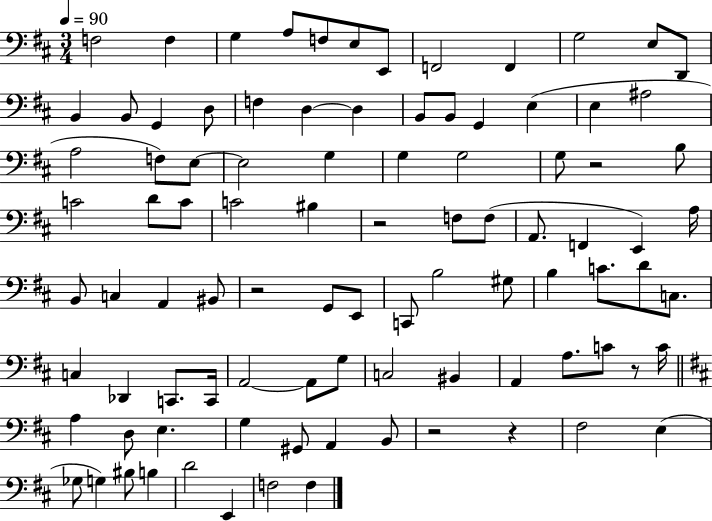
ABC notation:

X:1
T:
M:3/4
L:1/8
Q:1/4=90
K:D clef=bass
=F,4 =F,2 | G,2 A, =F, E, E,, | =F,,4 =F,,2 | G,4 E, D,, |
B,,2 B,, G,,2 D, | =F,2 D,2- D,2 | B,, B,, G,,2 (E,2 | E,2 ^A,4 |
A,4 =F,) E,- | E,4 G,2 | G,2 G,4 | G, z4 B, |
=C4 D =C | =C4 ^B,2 | z4 =F, (=F, | A,,3/2 =F,,2 E,,2) A,/2 |
B,, =C,2 A,,2 ^B,, | z4 G,, E,, | =C,, B,4 ^G, | B,2 =C3/2 D =C,3/2 |
=C,2 _D,,2 =C,,3/2 =C,,/2 | A,,4- A,, G, | =C,4 ^B,,2 | A,,2 A,3/2 =C z =C/2 ||
K:D clef=bass
A,2 D, E,3 | G,2 ^G,, A,,2 B,, | z4 z2 | F,4 (E,2 |
_G, =G,2) ^B, =B,2 | D4 E,,2 | =F,4 =F,2 |]